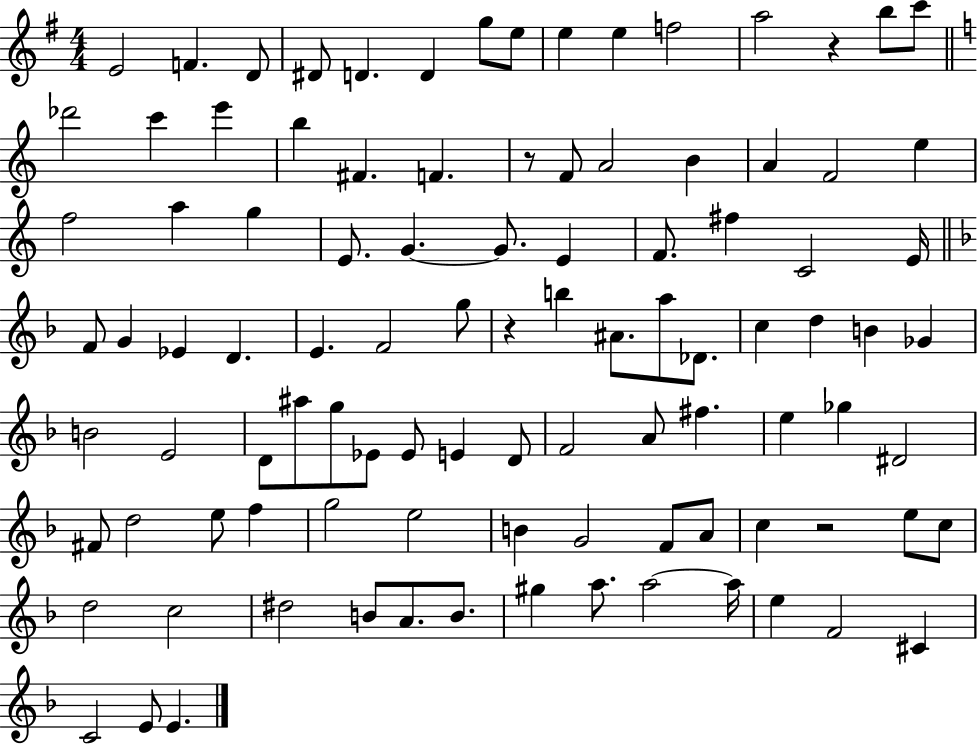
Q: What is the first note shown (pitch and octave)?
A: E4